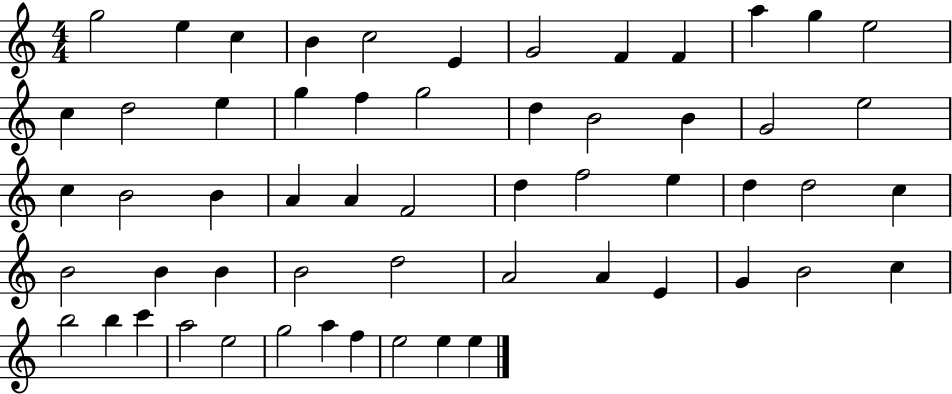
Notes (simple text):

G5/h E5/q C5/q B4/q C5/h E4/q G4/h F4/q F4/q A5/q G5/q E5/h C5/q D5/h E5/q G5/q F5/q G5/h D5/q B4/h B4/q G4/h E5/h C5/q B4/h B4/q A4/q A4/q F4/h D5/q F5/h E5/q D5/q D5/h C5/q B4/h B4/q B4/q B4/h D5/h A4/h A4/q E4/q G4/q B4/h C5/q B5/h B5/q C6/q A5/h E5/h G5/h A5/q F5/q E5/h E5/q E5/q